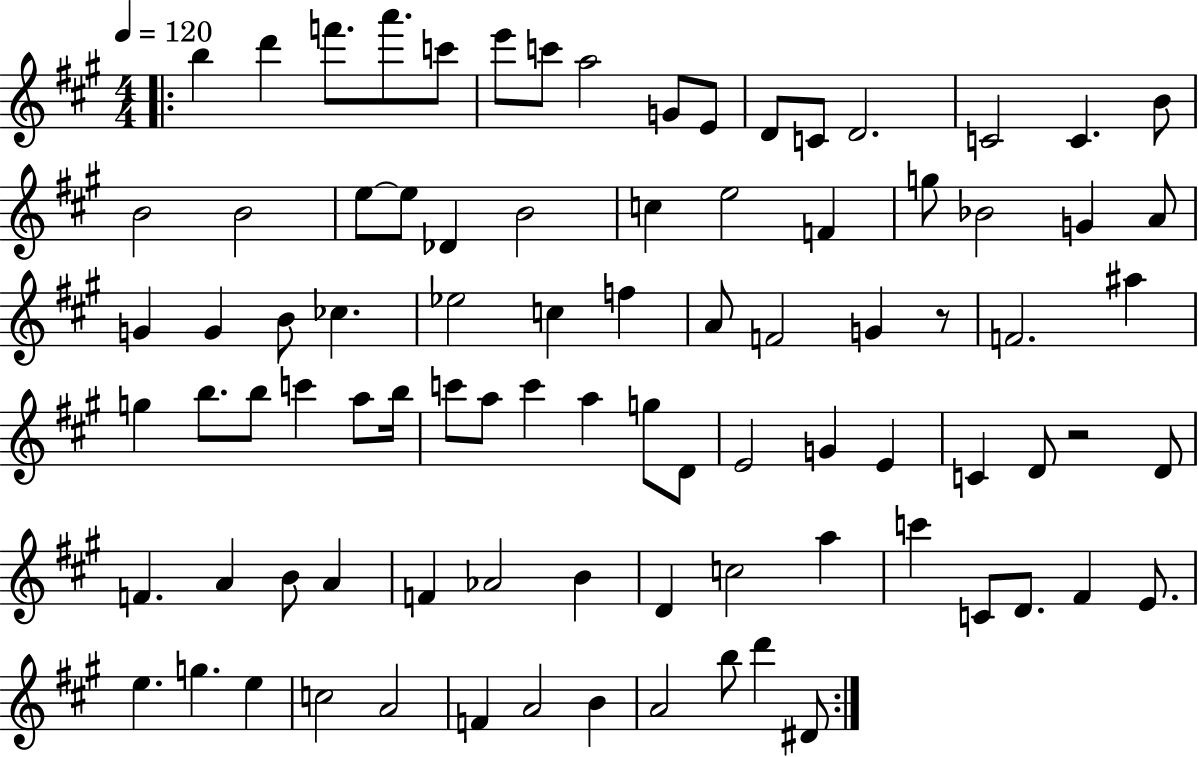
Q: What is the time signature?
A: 4/4